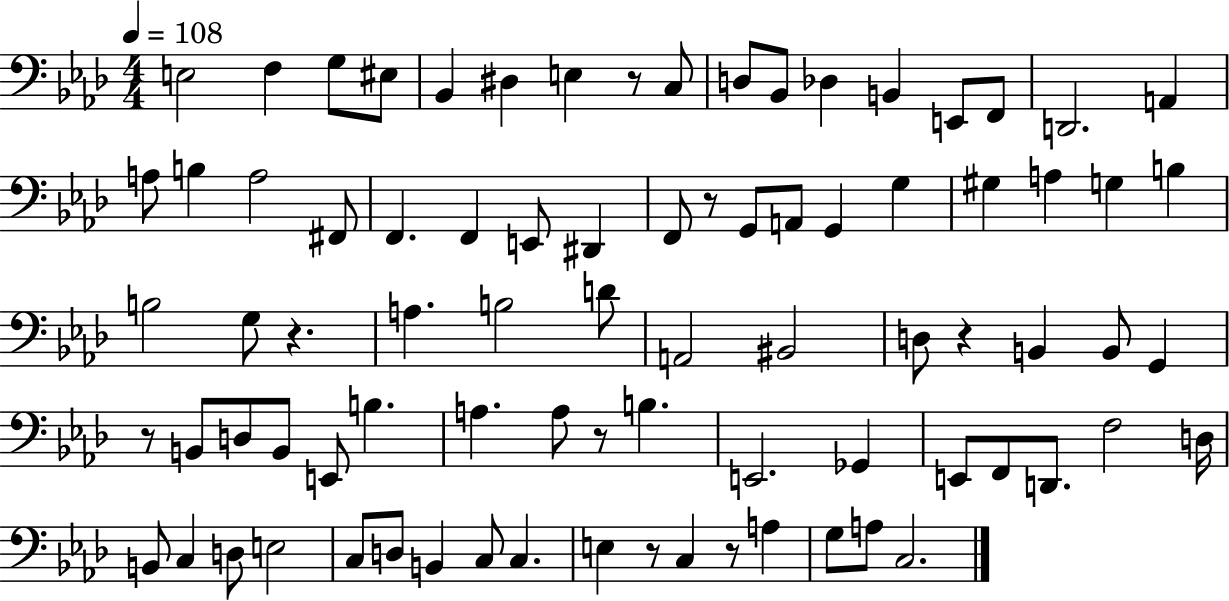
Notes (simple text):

E3/h F3/q G3/e E#3/e Bb2/q D#3/q E3/q R/e C3/e D3/e Bb2/e Db3/q B2/q E2/e F2/e D2/h. A2/q A3/e B3/q A3/h F#2/e F2/q. F2/q E2/e D#2/q F2/e R/e G2/e A2/e G2/q G3/q G#3/q A3/q G3/q B3/q B3/h G3/e R/q. A3/q. B3/h D4/e A2/h B#2/h D3/e R/q B2/q B2/e G2/q R/e B2/e D3/e B2/e E2/e B3/q. A3/q. A3/e R/e B3/q. E2/h. Gb2/q E2/e F2/e D2/e. F3/h D3/s B2/e C3/q D3/e E3/h C3/e D3/e B2/q C3/e C3/q. E3/q R/e C3/q R/e A3/q G3/e A3/e C3/h.